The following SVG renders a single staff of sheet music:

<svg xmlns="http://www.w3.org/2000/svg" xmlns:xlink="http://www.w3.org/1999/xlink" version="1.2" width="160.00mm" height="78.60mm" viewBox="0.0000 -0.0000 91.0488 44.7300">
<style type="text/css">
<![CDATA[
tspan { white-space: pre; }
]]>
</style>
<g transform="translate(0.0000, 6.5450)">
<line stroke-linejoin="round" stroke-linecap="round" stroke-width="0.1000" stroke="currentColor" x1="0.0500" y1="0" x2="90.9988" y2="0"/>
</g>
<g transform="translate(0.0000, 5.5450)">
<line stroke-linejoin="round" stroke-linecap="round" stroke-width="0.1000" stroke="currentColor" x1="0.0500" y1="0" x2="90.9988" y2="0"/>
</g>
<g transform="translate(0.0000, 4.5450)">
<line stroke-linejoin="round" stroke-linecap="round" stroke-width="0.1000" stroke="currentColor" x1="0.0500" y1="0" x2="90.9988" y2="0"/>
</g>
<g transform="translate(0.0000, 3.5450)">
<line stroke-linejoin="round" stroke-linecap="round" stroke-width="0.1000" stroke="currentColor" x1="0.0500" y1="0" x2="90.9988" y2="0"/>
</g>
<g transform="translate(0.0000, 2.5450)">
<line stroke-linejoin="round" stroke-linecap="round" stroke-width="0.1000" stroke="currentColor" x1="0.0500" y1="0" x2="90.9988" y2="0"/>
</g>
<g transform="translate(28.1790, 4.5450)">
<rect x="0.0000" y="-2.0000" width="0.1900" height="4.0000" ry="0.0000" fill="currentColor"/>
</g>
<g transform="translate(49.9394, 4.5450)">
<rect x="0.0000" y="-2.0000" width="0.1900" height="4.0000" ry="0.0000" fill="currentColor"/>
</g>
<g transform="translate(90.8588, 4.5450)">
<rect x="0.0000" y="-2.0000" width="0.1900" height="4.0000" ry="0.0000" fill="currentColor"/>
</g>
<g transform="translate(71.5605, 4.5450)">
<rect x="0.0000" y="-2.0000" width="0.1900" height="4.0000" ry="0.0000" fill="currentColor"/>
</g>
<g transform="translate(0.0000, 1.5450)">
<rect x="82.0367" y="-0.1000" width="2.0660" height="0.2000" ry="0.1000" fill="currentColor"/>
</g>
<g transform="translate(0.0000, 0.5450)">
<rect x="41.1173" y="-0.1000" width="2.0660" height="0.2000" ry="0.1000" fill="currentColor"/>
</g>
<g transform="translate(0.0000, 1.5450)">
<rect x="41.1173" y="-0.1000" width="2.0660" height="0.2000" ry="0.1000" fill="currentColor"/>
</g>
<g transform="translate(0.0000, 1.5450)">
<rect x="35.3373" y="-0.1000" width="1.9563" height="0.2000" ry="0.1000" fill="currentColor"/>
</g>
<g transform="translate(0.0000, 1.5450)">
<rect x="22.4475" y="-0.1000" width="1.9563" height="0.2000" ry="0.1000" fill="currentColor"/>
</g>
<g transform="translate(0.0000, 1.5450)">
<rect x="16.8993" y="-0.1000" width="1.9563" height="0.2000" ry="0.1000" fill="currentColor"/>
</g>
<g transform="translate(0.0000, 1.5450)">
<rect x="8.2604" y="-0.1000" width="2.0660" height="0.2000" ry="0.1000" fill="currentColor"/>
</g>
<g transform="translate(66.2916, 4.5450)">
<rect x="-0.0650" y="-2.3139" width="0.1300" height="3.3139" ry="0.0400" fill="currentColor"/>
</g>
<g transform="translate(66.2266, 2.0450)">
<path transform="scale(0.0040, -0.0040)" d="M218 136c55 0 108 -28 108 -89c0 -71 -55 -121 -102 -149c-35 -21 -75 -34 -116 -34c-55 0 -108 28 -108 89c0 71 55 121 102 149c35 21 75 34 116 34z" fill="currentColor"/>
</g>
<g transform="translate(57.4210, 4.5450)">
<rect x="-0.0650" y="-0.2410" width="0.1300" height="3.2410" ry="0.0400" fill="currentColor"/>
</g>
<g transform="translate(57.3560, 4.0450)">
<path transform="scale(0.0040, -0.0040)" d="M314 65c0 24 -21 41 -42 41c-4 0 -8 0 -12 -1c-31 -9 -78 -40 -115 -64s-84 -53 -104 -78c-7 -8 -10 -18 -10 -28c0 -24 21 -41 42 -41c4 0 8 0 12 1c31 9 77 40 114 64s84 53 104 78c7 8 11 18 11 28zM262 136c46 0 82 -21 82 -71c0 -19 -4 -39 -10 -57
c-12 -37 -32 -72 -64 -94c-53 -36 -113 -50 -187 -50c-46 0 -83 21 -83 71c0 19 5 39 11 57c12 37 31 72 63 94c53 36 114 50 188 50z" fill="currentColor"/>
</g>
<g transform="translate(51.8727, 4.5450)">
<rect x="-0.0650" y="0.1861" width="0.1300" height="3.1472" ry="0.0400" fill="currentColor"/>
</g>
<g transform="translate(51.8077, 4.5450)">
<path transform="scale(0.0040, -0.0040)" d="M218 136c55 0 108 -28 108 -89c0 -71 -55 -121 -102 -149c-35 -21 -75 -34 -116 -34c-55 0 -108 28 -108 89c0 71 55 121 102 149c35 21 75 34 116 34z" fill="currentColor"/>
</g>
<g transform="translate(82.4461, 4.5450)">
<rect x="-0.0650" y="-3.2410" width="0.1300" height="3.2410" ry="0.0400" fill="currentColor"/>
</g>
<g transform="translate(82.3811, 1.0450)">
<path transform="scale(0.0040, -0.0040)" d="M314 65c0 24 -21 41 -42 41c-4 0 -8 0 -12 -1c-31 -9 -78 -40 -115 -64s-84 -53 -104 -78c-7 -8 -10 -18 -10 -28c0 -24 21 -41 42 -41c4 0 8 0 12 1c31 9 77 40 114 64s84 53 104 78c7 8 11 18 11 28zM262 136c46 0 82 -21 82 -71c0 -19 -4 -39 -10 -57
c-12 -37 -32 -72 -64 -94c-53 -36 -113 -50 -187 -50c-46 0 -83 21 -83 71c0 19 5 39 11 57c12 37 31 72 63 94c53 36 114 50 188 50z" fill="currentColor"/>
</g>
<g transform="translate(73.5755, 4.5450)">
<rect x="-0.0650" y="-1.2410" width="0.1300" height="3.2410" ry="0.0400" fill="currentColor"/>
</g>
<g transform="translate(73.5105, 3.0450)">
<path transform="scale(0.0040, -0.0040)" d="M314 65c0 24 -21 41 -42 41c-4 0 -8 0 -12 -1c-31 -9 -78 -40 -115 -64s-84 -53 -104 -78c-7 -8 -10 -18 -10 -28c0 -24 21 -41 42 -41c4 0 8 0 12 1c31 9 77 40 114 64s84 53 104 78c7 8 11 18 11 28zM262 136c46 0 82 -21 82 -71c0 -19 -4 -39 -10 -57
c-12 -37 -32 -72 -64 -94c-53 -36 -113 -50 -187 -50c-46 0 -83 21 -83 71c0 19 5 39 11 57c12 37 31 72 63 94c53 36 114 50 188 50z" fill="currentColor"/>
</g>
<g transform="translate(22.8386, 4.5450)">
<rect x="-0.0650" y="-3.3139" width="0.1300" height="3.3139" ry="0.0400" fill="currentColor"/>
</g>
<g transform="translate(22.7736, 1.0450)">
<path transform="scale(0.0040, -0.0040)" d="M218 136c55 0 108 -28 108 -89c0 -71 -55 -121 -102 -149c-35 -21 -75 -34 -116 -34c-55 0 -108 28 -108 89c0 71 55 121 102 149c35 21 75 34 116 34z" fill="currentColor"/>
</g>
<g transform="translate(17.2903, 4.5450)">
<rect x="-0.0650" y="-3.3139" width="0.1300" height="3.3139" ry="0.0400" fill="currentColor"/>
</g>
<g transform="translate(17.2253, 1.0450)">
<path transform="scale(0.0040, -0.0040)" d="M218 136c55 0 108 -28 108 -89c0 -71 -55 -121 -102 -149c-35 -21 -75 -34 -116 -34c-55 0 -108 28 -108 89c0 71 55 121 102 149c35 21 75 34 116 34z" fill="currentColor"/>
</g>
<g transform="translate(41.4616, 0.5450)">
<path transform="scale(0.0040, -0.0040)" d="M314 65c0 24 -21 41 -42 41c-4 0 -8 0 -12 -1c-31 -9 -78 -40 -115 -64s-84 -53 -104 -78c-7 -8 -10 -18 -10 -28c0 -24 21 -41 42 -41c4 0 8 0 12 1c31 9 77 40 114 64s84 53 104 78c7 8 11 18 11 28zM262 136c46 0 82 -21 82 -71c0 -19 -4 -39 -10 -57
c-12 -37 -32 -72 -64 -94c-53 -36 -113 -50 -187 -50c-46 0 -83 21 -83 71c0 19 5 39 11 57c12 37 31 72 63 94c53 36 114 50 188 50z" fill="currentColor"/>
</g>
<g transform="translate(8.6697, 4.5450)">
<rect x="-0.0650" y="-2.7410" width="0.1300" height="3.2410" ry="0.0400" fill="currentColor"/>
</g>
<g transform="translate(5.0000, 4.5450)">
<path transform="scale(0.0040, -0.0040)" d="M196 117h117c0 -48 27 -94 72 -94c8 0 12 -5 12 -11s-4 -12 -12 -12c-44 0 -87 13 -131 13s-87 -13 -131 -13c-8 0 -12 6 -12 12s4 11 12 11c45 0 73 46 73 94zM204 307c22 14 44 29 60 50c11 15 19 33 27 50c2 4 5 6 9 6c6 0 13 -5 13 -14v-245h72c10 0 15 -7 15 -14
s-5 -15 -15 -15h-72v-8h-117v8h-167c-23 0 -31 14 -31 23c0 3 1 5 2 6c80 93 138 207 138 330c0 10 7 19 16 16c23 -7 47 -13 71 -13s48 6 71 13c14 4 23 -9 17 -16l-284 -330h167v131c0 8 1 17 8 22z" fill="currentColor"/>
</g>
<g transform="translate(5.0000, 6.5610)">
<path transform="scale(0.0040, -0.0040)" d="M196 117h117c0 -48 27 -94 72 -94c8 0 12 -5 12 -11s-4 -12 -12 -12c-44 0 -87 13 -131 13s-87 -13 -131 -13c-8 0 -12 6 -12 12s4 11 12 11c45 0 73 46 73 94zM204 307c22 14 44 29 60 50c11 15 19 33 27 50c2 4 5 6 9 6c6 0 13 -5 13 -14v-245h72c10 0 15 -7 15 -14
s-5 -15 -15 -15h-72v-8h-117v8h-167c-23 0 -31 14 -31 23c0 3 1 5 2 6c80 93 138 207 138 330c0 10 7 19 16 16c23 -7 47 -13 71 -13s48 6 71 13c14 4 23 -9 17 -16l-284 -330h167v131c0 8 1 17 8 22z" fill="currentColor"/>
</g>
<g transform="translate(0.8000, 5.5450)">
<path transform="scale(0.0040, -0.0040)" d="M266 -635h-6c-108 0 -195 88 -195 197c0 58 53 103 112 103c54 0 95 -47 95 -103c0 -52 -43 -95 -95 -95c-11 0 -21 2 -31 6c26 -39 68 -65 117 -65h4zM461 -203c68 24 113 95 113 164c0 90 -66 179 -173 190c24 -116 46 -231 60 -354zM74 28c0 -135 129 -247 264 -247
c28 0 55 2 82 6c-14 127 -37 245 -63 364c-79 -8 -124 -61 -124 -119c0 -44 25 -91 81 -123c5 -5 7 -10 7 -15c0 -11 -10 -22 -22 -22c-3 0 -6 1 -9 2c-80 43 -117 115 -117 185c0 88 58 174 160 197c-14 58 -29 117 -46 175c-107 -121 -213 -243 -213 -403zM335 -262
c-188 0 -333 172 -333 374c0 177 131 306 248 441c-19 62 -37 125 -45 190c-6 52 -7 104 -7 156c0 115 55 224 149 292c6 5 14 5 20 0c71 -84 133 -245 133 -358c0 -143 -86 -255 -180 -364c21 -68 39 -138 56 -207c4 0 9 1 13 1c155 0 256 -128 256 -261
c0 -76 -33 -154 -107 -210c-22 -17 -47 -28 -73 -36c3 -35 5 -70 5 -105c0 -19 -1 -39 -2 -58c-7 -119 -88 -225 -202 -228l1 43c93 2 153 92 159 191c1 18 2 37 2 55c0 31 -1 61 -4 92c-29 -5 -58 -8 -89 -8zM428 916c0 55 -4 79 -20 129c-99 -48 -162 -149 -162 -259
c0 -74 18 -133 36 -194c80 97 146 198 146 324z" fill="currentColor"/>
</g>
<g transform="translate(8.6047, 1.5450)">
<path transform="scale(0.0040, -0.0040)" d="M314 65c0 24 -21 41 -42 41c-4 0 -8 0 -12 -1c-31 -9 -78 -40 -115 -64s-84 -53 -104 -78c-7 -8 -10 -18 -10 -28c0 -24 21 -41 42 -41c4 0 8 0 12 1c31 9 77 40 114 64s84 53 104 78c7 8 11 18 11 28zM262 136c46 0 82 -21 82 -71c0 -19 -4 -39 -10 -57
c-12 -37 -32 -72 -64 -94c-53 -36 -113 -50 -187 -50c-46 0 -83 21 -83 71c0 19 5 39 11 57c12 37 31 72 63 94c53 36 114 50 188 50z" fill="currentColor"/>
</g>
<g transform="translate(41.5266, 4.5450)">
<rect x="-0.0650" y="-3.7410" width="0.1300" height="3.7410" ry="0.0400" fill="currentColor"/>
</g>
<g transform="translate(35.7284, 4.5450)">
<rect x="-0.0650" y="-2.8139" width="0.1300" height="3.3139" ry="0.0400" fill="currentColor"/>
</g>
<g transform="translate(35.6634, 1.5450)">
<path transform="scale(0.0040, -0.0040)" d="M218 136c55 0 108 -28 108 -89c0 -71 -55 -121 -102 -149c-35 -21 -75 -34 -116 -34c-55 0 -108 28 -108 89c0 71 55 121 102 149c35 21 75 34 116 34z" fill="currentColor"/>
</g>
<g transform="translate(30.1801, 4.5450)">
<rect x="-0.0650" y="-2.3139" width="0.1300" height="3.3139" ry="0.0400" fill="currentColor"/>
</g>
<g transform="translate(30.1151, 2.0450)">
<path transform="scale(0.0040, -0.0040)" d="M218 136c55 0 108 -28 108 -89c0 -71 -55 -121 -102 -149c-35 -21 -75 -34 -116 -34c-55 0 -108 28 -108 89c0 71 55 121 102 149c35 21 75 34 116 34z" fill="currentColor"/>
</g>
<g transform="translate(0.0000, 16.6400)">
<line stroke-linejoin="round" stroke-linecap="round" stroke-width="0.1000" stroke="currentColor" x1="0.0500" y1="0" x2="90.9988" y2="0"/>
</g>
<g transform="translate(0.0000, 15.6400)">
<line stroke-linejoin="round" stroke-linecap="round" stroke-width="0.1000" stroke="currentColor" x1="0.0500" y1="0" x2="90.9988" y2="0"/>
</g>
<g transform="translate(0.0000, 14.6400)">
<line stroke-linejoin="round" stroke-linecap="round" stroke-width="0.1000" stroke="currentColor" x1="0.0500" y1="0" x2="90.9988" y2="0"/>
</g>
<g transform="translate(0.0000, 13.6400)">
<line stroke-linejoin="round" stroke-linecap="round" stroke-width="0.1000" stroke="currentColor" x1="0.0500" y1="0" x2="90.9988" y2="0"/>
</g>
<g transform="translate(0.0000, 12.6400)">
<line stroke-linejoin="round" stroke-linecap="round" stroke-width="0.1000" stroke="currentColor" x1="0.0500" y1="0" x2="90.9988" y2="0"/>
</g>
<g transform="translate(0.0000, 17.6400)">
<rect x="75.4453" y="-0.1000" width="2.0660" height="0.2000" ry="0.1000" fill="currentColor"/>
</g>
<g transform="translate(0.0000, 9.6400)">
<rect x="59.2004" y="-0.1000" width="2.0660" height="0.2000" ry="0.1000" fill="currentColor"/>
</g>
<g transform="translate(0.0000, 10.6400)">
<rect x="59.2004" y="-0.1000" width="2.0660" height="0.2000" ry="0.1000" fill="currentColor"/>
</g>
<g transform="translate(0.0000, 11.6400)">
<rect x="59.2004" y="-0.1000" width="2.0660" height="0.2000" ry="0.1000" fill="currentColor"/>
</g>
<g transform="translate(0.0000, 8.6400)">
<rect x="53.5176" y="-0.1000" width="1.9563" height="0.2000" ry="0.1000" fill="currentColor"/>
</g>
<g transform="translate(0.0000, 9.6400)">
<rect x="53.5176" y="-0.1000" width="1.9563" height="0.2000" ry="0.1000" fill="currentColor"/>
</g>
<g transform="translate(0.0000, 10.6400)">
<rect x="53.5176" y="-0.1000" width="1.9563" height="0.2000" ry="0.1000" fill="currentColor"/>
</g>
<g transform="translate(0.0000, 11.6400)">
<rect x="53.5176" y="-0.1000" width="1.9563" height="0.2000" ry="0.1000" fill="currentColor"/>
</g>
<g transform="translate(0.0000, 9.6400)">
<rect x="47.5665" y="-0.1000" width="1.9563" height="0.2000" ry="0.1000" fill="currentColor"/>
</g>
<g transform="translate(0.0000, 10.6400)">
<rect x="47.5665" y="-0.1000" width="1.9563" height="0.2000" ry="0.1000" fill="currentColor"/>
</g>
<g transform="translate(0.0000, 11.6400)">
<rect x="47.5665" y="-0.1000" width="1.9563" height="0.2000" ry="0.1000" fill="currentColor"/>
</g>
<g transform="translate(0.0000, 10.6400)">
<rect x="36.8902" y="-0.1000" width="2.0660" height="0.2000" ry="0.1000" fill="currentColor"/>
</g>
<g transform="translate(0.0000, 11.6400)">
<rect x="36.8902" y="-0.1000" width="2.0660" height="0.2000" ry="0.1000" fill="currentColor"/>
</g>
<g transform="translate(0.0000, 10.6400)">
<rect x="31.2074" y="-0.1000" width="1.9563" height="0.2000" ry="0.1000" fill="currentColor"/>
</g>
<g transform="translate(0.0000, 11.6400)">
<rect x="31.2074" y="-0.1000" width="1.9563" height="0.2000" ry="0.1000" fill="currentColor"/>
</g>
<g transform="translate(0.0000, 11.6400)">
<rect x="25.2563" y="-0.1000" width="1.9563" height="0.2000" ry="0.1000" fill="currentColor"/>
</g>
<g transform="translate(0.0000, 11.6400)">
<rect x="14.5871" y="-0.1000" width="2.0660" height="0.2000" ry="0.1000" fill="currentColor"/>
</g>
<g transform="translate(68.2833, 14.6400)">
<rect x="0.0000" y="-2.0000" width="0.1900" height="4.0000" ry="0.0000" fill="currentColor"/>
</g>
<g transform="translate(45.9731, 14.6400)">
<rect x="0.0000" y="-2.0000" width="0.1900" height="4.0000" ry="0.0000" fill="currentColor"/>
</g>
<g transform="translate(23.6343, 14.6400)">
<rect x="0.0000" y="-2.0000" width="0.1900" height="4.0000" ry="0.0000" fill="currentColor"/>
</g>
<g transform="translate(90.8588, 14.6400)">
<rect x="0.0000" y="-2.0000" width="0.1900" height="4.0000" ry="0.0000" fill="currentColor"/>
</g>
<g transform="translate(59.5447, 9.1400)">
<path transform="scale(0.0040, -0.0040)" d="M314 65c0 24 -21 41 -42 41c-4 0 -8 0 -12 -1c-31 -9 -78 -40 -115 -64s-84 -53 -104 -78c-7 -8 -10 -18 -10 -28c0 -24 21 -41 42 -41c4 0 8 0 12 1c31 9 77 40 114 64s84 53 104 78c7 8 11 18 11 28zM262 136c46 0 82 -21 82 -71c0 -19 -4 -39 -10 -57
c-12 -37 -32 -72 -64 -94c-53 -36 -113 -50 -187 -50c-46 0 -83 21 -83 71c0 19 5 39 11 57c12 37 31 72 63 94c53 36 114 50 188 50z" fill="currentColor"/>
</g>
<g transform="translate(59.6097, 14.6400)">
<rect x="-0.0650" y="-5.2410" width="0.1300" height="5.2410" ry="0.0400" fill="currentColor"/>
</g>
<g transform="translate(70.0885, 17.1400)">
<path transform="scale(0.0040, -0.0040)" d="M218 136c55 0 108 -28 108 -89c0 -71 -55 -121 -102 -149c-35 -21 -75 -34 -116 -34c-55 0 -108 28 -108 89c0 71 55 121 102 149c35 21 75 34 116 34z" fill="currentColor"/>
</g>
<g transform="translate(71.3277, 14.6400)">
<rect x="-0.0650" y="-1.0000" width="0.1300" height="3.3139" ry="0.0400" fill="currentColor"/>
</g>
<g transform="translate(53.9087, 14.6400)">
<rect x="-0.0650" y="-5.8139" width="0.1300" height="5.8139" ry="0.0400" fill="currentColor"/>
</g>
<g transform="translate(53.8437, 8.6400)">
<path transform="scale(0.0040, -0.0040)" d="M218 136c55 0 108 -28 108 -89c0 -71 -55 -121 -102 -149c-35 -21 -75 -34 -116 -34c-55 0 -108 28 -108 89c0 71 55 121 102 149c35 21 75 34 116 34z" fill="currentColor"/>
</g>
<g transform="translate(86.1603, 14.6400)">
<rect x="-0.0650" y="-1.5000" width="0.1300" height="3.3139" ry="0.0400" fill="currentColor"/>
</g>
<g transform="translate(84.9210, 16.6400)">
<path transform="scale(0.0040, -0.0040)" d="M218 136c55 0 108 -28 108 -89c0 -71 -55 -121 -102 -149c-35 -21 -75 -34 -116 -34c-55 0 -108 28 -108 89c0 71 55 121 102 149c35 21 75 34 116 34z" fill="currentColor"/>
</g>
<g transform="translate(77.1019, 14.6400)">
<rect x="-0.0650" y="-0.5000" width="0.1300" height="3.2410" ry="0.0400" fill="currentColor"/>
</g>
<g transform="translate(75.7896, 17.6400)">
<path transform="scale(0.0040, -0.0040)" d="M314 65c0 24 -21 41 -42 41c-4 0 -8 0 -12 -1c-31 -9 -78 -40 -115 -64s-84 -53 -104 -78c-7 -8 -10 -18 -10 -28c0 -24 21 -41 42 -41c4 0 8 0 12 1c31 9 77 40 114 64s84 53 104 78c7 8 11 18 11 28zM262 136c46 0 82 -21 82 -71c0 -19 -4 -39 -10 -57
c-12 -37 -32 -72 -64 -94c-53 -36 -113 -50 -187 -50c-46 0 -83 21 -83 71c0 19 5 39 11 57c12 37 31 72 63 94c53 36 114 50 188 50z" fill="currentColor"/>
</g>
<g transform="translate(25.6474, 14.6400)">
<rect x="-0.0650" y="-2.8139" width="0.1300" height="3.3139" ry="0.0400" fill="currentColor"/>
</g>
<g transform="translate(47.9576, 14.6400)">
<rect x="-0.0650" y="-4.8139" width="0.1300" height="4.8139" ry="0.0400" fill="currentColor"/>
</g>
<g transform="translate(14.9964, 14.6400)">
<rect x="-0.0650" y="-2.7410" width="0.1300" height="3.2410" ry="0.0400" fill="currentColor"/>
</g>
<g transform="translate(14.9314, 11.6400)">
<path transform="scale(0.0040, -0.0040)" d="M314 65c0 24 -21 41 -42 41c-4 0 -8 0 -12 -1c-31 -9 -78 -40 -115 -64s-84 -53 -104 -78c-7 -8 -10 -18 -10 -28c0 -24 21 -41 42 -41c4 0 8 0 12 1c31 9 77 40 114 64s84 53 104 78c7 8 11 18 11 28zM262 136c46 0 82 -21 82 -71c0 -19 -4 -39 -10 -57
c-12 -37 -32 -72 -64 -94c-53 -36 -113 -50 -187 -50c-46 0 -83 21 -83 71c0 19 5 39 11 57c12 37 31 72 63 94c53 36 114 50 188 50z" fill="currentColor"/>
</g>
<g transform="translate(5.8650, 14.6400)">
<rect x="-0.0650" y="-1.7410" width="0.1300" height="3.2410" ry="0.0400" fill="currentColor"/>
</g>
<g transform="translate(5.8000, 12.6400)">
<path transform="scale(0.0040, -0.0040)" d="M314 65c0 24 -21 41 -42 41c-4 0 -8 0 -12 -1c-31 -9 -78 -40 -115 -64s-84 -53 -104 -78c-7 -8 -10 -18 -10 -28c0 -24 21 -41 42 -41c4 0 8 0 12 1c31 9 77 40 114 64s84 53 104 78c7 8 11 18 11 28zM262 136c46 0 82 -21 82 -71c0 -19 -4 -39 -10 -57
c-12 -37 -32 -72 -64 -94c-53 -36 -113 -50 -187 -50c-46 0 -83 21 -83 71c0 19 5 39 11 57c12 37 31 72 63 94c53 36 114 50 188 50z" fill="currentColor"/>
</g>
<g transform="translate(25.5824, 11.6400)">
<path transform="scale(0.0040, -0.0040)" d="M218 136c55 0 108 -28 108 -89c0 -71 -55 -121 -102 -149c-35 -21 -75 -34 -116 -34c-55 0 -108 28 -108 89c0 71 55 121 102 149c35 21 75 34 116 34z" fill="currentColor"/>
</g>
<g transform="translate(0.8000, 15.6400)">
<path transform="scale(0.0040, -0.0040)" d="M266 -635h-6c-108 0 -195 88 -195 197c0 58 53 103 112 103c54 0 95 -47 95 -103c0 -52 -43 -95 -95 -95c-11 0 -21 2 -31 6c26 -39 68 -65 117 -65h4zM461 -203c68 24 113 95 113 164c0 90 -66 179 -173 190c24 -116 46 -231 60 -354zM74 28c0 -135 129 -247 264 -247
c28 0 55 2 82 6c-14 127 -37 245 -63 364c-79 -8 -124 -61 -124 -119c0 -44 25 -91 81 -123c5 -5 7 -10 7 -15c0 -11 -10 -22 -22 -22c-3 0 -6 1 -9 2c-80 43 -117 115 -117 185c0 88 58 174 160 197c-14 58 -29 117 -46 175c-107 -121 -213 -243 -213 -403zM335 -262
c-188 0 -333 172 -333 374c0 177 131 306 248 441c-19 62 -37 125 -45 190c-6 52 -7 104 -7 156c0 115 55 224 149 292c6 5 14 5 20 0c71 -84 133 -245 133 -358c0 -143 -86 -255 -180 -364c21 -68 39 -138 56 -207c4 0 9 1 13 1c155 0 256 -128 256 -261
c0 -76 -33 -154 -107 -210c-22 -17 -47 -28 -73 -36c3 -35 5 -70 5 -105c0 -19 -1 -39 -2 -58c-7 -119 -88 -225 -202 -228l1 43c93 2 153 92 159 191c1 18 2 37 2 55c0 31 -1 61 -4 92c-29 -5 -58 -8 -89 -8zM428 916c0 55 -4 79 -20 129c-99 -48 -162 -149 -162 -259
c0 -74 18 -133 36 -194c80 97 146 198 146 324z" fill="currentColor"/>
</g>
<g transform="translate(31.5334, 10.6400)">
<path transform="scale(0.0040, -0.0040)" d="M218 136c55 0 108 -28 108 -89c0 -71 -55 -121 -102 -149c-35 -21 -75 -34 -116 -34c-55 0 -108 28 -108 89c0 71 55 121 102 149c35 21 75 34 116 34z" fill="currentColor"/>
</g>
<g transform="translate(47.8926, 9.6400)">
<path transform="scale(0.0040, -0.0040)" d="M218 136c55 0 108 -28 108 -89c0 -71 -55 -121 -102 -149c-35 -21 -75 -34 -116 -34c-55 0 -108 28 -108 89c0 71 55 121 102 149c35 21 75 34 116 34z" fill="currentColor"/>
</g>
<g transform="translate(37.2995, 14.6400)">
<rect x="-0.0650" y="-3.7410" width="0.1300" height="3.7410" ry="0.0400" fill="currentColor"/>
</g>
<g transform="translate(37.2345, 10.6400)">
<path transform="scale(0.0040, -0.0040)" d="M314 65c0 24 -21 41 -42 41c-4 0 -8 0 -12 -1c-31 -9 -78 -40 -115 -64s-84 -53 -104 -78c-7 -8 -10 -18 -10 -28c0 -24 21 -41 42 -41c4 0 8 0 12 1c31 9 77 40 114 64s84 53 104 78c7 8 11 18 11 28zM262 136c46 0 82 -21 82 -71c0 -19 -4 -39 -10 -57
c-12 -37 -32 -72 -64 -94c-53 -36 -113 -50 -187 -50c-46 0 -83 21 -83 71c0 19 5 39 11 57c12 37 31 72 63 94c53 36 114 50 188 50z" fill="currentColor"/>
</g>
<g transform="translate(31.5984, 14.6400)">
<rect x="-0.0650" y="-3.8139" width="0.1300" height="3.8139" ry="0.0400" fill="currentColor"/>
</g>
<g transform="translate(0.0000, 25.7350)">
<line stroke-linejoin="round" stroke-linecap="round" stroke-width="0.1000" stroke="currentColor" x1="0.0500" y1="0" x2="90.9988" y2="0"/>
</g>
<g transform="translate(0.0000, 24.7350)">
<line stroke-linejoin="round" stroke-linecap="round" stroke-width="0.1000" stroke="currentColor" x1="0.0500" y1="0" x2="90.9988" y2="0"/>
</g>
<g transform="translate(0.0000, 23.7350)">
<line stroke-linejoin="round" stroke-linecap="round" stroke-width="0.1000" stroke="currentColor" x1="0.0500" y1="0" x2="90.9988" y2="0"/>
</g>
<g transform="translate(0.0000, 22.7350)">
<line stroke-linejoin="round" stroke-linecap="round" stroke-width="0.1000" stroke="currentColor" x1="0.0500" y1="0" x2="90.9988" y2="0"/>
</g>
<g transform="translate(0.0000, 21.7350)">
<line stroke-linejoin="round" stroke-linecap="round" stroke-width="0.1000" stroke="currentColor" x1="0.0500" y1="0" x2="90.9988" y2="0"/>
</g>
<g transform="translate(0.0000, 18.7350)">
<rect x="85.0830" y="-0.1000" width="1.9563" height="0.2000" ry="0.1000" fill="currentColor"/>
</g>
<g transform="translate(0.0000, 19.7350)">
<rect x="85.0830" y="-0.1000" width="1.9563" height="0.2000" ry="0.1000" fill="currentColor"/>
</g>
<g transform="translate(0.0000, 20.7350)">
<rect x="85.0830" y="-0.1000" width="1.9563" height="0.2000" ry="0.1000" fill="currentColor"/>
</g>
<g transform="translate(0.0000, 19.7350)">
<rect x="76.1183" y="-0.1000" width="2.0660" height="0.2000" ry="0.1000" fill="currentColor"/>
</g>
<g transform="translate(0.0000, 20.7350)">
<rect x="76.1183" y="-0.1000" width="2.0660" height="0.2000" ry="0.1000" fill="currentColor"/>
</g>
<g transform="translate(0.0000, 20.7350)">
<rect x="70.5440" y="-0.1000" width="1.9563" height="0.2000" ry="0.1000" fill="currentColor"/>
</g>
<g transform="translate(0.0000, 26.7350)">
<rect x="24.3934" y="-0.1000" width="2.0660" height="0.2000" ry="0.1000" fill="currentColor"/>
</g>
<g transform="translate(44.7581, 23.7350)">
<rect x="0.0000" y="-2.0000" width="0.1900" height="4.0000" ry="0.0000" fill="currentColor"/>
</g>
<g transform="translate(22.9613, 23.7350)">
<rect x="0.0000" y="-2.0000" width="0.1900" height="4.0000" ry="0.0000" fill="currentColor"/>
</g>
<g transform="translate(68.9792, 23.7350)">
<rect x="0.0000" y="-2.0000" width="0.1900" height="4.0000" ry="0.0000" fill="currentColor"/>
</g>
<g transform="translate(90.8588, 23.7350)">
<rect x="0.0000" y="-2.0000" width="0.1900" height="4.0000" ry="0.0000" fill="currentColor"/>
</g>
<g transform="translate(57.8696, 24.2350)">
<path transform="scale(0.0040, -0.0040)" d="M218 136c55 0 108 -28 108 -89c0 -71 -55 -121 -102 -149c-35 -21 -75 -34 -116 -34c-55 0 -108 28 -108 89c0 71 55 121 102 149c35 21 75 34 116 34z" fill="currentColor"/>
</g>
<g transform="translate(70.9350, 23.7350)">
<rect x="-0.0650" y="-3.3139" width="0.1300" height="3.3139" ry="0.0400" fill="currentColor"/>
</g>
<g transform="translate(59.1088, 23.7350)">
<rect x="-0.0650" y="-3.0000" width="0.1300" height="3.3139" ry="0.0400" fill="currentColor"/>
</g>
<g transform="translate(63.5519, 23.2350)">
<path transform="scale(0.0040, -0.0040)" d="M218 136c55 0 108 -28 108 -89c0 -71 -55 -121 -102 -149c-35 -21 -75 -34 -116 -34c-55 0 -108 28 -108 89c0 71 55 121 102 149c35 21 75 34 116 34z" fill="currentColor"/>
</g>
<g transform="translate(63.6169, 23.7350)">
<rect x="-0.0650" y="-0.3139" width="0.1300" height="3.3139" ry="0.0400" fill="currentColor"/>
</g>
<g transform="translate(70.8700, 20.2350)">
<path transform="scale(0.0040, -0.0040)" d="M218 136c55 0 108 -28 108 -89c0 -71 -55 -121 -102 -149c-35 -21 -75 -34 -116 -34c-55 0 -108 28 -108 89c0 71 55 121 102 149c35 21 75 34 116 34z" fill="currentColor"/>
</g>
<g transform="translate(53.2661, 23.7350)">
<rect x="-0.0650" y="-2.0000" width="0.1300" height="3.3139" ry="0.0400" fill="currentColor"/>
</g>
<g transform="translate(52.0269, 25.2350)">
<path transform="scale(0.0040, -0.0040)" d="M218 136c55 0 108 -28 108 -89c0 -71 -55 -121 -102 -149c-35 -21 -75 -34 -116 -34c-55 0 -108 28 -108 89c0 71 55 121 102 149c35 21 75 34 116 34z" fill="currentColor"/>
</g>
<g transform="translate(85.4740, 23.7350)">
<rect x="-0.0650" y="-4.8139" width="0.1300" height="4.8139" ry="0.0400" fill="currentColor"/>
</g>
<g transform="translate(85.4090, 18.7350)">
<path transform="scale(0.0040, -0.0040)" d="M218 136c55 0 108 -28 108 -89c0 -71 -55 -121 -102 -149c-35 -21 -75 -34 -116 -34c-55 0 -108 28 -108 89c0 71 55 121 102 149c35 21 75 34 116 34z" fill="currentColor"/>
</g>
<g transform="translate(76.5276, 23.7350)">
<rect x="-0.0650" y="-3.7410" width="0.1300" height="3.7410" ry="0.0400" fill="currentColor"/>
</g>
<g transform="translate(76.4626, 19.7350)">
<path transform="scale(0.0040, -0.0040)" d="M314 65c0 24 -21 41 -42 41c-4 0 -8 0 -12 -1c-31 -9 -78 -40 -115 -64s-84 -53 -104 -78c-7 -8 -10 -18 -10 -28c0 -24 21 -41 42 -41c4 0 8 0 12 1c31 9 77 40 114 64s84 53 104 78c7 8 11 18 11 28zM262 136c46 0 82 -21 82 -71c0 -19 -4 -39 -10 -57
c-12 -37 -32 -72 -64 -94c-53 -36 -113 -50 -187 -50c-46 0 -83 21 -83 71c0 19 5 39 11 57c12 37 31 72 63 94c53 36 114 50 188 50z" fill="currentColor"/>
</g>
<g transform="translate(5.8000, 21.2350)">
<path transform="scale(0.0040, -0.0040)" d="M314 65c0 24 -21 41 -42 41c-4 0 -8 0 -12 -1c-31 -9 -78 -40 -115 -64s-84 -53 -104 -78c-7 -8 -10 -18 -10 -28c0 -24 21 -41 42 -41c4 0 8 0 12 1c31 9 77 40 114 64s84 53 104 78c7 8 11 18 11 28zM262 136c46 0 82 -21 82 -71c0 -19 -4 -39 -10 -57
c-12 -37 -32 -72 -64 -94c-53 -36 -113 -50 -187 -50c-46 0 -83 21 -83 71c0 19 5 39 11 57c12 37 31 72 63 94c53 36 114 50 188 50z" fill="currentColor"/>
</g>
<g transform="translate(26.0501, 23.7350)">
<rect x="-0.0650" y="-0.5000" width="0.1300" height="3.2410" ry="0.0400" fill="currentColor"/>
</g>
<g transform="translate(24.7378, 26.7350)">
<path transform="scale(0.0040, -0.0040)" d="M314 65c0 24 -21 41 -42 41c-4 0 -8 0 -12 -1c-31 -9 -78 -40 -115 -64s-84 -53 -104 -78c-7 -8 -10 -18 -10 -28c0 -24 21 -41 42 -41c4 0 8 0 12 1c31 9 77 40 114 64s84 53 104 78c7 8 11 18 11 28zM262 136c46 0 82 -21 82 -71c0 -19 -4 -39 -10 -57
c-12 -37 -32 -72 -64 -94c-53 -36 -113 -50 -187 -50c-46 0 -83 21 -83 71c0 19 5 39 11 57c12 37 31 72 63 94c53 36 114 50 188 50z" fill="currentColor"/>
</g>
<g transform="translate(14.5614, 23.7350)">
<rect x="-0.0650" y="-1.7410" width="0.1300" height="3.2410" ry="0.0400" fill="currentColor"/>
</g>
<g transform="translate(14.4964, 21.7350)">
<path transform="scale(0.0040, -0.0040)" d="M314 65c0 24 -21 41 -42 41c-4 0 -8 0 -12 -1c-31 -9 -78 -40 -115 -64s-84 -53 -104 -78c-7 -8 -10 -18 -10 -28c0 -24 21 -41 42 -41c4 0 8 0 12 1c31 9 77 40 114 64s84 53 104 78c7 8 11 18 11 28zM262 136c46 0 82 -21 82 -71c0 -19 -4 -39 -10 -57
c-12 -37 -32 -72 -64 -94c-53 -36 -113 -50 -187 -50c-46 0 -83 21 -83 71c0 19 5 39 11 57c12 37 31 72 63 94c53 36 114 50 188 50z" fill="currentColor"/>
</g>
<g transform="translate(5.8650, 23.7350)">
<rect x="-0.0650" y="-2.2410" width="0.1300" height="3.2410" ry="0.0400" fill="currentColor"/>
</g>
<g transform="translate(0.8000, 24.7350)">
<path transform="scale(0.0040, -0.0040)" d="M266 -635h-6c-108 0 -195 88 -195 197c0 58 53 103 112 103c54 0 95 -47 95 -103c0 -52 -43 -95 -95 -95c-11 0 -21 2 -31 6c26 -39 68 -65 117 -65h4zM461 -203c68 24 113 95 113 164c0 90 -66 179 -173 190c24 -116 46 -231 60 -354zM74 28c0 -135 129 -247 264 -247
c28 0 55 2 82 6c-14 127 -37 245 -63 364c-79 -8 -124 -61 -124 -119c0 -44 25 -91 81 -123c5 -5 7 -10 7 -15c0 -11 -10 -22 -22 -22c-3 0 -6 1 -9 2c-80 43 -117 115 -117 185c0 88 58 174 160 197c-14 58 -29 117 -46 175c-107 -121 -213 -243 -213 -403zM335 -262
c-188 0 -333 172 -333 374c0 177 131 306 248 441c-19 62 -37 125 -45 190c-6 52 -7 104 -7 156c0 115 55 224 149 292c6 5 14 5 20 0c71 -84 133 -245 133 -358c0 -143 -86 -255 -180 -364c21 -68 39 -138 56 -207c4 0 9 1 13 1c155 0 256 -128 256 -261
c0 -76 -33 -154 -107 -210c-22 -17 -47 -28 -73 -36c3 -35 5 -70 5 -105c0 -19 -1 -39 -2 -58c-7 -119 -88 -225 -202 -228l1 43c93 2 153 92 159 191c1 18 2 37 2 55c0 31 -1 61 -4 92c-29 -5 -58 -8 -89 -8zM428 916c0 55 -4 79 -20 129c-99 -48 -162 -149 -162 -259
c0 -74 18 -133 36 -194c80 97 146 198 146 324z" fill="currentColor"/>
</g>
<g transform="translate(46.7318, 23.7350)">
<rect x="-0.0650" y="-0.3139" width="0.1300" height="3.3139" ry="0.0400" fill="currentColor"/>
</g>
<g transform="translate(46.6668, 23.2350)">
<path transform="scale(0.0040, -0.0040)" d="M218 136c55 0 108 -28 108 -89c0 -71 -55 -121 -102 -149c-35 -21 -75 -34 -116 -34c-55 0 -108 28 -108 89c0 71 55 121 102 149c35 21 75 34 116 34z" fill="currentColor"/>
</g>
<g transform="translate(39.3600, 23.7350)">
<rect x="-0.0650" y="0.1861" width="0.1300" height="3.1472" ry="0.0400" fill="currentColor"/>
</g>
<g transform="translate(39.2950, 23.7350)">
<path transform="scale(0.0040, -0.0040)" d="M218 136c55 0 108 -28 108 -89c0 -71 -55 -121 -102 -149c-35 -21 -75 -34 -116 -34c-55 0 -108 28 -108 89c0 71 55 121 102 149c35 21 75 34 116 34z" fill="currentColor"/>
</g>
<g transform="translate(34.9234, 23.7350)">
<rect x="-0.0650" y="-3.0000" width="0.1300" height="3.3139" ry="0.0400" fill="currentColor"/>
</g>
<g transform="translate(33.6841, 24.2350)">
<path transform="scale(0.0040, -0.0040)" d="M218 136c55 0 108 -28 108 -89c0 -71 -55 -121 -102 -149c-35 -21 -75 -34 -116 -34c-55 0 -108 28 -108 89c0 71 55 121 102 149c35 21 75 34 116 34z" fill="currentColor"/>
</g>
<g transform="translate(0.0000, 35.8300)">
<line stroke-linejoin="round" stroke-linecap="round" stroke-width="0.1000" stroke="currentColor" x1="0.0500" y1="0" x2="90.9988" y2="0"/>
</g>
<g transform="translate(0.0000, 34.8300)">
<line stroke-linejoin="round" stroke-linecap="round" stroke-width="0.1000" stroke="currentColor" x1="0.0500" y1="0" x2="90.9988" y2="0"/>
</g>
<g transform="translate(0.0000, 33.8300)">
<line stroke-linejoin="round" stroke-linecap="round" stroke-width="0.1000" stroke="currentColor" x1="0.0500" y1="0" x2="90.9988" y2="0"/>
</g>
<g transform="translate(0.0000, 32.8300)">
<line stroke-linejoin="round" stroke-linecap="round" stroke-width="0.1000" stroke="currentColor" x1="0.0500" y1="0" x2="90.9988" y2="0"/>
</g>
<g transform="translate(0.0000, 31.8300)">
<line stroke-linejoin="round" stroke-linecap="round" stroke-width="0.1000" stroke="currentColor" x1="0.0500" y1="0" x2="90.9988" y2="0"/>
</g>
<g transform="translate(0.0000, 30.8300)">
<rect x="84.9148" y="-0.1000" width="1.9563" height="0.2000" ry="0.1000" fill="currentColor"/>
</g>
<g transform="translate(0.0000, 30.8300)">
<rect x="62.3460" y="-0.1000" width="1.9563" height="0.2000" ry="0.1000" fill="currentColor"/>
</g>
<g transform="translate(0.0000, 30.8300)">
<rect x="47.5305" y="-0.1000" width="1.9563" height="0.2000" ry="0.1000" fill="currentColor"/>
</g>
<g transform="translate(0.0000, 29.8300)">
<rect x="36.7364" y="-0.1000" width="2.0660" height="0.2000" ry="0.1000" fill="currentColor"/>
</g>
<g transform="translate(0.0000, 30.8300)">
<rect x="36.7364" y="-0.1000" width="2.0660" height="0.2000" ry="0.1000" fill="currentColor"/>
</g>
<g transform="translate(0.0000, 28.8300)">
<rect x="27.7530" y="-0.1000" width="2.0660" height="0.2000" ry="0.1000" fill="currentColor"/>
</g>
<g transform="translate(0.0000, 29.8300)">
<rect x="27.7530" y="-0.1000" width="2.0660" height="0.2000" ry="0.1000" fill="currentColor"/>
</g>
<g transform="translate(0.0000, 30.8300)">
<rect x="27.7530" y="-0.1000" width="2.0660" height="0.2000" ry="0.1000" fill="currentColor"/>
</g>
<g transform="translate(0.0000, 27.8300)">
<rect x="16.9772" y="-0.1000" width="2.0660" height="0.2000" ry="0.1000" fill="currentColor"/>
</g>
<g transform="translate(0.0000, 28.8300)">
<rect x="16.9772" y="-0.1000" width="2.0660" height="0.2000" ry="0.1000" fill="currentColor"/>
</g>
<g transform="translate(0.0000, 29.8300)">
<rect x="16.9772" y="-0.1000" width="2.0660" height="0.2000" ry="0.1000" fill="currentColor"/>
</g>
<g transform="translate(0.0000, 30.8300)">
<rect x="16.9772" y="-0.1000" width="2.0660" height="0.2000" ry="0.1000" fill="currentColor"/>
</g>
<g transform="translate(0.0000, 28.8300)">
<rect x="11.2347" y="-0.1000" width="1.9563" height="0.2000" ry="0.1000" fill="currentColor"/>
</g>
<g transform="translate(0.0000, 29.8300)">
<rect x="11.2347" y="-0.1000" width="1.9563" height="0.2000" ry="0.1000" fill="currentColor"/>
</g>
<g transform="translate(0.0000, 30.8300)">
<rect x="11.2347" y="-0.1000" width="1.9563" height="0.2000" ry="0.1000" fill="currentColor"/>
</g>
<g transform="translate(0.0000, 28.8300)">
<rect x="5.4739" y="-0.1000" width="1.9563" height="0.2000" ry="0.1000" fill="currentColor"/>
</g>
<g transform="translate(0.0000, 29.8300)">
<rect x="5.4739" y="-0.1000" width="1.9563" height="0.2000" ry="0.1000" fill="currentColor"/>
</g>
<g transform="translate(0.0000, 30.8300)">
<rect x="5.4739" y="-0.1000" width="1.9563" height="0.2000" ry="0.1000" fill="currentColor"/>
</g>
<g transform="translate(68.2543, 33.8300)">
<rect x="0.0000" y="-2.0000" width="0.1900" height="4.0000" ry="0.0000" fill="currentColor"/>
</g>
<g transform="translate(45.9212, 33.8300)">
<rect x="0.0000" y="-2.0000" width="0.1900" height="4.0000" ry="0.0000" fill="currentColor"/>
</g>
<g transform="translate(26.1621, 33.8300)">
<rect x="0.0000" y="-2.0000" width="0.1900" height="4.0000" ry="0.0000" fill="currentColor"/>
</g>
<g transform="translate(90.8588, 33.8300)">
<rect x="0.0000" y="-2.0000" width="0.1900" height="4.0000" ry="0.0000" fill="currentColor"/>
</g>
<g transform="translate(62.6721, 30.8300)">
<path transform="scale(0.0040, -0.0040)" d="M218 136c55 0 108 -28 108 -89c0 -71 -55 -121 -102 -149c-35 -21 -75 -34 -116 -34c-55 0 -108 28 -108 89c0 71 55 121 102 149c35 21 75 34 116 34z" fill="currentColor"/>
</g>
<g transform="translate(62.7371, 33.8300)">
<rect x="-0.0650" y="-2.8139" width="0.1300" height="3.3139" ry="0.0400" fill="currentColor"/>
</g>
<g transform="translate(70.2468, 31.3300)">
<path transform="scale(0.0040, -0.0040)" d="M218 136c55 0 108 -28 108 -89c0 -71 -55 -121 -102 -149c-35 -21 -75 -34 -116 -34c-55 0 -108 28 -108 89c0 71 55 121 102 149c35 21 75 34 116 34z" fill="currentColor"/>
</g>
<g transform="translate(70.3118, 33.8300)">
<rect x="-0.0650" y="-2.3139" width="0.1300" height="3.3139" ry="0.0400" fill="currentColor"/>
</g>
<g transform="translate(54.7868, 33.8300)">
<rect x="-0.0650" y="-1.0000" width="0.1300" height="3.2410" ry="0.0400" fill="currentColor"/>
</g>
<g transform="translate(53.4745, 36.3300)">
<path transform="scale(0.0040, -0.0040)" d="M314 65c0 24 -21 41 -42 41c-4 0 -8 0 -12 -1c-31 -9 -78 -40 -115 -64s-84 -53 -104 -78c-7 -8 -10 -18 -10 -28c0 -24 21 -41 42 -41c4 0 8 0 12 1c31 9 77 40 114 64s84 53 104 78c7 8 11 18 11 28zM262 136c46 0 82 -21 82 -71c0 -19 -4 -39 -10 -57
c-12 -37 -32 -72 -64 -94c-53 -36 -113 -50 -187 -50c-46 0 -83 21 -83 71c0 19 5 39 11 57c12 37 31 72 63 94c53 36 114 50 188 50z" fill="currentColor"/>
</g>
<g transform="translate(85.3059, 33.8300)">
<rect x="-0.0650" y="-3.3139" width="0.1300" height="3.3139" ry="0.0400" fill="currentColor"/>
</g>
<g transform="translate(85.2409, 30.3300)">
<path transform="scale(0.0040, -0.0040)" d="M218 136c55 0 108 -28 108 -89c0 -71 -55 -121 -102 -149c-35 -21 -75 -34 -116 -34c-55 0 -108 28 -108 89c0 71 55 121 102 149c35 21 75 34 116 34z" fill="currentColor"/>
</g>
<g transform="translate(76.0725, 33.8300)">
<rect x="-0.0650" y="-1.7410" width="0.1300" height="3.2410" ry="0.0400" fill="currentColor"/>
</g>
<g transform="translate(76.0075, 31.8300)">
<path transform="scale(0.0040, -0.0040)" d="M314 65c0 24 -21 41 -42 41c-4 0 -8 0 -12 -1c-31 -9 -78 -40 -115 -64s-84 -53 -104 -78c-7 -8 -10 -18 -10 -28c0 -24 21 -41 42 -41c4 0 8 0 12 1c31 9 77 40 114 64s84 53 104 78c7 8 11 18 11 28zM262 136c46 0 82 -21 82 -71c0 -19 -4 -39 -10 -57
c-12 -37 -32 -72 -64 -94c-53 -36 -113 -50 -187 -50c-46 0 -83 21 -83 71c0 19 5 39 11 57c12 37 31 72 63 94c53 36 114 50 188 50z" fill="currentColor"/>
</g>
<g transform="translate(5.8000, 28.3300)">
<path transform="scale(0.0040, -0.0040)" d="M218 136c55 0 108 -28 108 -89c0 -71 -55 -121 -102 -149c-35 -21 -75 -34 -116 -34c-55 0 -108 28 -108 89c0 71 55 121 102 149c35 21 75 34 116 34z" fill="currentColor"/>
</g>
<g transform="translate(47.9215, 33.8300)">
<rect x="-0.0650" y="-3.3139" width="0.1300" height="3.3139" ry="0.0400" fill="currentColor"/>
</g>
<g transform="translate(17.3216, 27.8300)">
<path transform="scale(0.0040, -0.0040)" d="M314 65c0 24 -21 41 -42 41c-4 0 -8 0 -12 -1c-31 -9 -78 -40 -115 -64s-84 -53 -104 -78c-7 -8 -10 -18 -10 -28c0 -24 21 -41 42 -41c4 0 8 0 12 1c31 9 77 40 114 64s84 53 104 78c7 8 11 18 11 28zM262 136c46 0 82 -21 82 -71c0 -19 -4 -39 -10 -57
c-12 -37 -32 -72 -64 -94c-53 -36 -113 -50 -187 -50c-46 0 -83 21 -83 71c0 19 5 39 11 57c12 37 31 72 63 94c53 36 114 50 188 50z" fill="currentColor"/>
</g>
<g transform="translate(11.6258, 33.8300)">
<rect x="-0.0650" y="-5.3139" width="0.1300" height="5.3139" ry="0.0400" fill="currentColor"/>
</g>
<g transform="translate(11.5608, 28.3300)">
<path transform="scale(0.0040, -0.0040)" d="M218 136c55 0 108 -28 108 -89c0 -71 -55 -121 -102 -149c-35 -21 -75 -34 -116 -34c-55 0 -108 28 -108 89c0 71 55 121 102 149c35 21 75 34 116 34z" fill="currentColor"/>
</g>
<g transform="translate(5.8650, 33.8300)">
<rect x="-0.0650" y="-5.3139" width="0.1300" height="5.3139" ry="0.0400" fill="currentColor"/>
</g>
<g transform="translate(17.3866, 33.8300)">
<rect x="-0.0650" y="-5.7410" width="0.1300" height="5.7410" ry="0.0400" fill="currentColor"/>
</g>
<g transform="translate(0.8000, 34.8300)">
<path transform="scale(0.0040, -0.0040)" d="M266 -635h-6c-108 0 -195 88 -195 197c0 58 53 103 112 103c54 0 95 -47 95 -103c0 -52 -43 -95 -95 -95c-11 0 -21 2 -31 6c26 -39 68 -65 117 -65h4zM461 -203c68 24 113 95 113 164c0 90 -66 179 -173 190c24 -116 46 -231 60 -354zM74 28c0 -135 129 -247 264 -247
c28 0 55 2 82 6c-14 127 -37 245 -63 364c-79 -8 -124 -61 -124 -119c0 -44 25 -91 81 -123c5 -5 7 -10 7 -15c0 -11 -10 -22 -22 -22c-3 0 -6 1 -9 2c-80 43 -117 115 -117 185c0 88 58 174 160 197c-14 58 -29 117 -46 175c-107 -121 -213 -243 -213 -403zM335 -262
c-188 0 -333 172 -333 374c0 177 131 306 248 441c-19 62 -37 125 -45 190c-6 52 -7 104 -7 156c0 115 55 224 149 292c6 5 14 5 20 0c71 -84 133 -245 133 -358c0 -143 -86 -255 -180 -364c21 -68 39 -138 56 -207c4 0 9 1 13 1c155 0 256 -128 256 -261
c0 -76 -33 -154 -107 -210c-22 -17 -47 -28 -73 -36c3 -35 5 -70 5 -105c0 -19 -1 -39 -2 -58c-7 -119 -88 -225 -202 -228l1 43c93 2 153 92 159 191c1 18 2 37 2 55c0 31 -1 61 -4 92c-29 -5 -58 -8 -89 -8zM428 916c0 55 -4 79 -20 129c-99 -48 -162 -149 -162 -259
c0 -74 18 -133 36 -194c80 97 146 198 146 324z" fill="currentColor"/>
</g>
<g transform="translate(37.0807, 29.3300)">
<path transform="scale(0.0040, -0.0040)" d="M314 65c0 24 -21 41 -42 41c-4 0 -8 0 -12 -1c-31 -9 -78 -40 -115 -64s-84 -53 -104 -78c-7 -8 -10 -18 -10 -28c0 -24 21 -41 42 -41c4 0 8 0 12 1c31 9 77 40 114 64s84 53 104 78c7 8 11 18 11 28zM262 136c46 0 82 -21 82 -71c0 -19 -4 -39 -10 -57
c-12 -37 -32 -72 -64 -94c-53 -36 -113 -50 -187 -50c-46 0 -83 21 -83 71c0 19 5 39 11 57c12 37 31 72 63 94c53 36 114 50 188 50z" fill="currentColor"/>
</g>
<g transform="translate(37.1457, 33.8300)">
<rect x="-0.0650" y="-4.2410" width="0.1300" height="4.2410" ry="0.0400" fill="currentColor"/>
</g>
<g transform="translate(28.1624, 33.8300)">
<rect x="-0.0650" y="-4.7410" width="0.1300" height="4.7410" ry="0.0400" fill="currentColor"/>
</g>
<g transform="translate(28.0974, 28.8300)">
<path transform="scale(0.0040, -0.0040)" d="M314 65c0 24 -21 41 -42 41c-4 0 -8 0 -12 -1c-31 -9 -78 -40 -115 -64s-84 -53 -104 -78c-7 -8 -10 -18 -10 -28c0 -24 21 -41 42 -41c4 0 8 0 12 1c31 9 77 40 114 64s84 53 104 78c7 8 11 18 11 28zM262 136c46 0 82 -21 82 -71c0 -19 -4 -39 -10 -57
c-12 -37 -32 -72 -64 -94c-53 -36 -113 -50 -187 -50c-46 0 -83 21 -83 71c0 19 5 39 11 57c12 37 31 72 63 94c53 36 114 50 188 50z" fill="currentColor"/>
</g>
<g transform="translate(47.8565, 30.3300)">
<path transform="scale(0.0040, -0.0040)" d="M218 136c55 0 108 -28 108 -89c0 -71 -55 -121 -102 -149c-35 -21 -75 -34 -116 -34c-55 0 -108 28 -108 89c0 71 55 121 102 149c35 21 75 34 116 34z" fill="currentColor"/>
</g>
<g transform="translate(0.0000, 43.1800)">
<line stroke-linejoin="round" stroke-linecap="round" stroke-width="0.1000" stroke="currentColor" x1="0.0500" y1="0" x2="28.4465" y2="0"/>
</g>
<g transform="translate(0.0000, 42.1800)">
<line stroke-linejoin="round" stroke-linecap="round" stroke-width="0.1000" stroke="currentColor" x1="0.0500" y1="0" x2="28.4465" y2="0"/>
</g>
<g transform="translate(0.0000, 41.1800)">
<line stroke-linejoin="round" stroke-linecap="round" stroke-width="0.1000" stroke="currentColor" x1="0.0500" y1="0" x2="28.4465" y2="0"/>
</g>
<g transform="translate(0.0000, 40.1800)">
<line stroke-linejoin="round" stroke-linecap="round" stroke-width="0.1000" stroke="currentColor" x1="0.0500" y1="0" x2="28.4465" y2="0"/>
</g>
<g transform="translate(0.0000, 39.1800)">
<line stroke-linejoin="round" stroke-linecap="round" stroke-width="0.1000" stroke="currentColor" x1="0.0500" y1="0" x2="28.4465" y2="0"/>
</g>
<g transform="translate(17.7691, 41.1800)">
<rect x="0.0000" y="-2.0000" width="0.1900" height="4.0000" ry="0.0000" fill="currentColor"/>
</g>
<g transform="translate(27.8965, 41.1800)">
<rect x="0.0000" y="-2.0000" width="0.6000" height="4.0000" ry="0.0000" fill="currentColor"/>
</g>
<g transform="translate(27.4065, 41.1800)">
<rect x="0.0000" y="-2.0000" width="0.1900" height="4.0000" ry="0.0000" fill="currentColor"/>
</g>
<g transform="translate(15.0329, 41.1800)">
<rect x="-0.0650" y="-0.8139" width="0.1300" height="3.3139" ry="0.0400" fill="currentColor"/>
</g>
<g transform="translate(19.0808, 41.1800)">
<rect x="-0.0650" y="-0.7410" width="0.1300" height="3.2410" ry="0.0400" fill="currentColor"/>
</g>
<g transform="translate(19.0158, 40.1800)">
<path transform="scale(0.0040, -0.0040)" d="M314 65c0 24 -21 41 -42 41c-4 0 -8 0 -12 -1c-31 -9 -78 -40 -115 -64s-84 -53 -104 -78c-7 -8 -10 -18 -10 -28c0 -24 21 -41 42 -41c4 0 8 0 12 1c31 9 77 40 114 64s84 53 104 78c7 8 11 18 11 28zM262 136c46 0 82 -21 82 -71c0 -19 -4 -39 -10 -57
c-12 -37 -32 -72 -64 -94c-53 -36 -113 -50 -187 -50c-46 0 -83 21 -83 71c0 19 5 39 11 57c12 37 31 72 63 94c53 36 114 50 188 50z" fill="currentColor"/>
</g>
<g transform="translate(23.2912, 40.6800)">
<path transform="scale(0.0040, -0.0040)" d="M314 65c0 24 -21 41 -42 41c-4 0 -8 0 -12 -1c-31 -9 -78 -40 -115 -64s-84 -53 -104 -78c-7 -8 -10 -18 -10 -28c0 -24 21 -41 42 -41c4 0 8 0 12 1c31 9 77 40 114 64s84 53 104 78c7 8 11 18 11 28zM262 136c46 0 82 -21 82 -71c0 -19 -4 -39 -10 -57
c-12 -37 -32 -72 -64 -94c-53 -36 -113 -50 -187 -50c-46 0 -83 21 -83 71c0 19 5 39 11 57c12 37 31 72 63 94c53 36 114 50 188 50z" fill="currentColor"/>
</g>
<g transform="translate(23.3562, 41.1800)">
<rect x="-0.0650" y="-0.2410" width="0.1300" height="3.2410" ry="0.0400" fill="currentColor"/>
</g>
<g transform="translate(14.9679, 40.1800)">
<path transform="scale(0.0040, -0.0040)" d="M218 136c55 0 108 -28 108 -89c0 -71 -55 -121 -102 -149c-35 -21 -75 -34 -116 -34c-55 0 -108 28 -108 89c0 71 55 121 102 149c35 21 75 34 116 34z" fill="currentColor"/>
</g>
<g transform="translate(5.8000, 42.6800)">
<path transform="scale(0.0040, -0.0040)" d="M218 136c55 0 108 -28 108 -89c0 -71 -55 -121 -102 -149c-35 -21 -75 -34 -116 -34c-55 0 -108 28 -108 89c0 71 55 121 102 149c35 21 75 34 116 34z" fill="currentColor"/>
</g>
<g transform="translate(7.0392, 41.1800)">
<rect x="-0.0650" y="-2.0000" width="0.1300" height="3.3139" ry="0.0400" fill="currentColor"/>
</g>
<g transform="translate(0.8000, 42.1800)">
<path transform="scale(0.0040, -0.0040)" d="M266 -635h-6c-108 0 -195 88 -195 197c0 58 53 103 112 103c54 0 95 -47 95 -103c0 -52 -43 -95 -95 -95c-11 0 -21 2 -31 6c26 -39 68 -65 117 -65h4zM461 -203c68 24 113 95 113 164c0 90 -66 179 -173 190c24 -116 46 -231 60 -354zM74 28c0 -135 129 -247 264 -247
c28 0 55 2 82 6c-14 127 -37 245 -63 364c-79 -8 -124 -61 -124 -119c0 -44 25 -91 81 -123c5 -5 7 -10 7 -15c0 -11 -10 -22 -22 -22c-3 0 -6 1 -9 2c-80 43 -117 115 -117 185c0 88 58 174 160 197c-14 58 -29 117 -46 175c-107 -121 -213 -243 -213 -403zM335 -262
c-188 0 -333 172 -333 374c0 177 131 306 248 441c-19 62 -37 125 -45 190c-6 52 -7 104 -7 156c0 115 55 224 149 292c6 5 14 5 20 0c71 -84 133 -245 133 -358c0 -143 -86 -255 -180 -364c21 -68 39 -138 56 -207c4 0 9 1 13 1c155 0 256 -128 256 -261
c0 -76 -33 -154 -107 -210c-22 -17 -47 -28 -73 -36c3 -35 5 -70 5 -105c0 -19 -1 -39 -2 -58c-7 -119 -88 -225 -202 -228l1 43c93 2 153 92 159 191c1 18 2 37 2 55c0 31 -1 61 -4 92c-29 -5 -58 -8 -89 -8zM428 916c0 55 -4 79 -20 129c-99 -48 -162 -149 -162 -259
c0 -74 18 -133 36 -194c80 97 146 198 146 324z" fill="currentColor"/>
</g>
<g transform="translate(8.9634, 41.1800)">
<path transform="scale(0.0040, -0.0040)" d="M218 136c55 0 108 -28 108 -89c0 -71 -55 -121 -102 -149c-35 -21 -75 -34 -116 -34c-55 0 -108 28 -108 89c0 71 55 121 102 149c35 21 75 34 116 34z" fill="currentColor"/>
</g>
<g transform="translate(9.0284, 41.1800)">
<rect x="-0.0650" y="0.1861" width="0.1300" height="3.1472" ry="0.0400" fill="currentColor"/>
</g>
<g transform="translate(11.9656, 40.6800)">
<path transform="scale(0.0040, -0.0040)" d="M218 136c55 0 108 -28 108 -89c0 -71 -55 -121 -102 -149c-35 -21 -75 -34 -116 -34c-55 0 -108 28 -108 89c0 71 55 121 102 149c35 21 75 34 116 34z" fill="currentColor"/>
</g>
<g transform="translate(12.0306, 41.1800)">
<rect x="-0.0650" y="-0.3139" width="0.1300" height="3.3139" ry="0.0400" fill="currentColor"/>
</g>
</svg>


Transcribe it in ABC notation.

X:1
T:
M:4/4
L:1/8
K:C
a4 b2 b2 | g2 a2 c'4 | B2 c4 g2 | e4 b4 |
f4 a4 | a2 c'2 c'4 | e'2 g'2 f'4 | D2 C4 E2 |
g4 f4 | C4 A2 B2 | c2 F2 A2 c2 | b2 c'4 e'2 |
f'2 f'2 g'4 | e'4 d'4 | b2 D4 a2 | g2 f4 b2 |
F2 B2 c2 d2 | d4 c4 |]